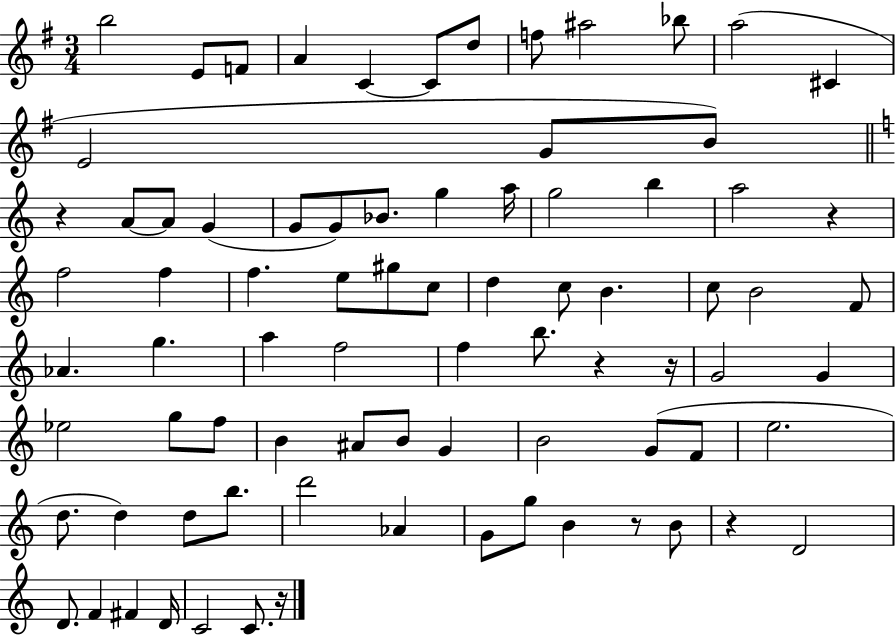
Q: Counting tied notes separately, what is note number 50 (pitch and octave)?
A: B4